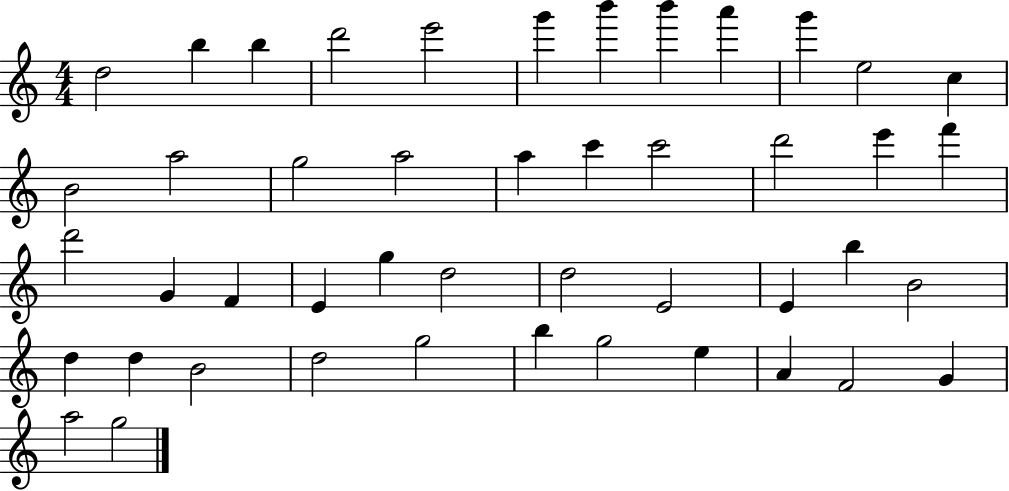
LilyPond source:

{
  \clef treble
  \numericTimeSignature
  \time 4/4
  \key c \major
  d''2 b''4 b''4 | d'''2 e'''2 | g'''4 b'''4 b'''4 a'''4 | g'''4 e''2 c''4 | \break b'2 a''2 | g''2 a''2 | a''4 c'''4 c'''2 | d'''2 e'''4 f'''4 | \break d'''2 g'4 f'4 | e'4 g''4 d''2 | d''2 e'2 | e'4 b''4 b'2 | \break d''4 d''4 b'2 | d''2 g''2 | b''4 g''2 e''4 | a'4 f'2 g'4 | \break a''2 g''2 | \bar "|."
}